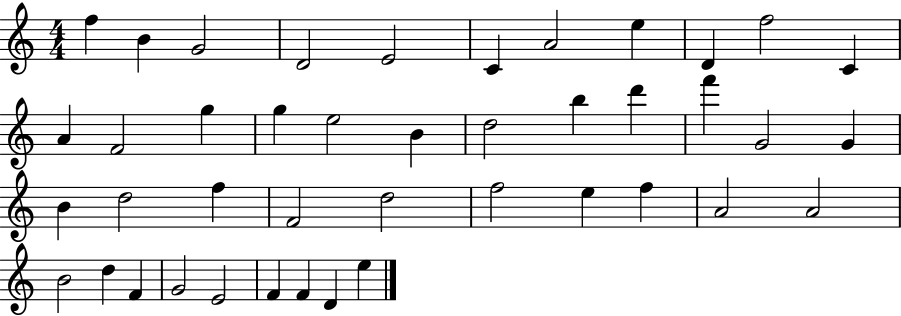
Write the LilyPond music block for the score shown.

{
  \clef treble
  \numericTimeSignature
  \time 4/4
  \key c \major
  f''4 b'4 g'2 | d'2 e'2 | c'4 a'2 e''4 | d'4 f''2 c'4 | \break a'4 f'2 g''4 | g''4 e''2 b'4 | d''2 b''4 d'''4 | f'''4 g'2 g'4 | \break b'4 d''2 f''4 | f'2 d''2 | f''2 e''4 f''4 | a'2 a'2 | \break b'2 d''4 f'4 | g'2 e'2 | f'4 f'4 d'4 e''4 | \bar "|."
}